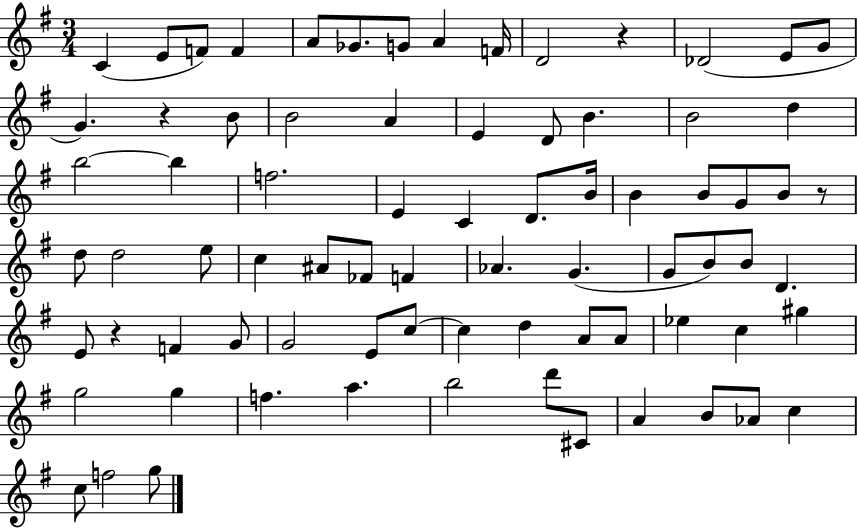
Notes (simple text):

C4/q E4/e F4/e F4/q A4/e Gb4/e. G4/e A4/q F4/s D4/h R/q Db4/h E4/e G4/e G4/q. R/q B4/e B4/h A4/q E4/q D4/e B4/q. B4/h D5/q B5/h B5/q F5/h. E4/q C4/q D4/e. B4/s B4/q B4/e G4/e B4/e R/e D5/e D5/h E5/e C5/q A#4/e Fb4/e F4/q Ab4/q. G4/q. G4/e B4/e B4/e D4/q. E4/e R/q F4/q G4/e G4/h E4/e C5/e C5/q D5/q A4/e A4/e Eb5/q C5/q G#5/q G5/h G5/q F5/q. A5/q. B5/h D6/e C#4/e A4/q B4/e Ab4/e C5/q C5/e F5/h G5/e